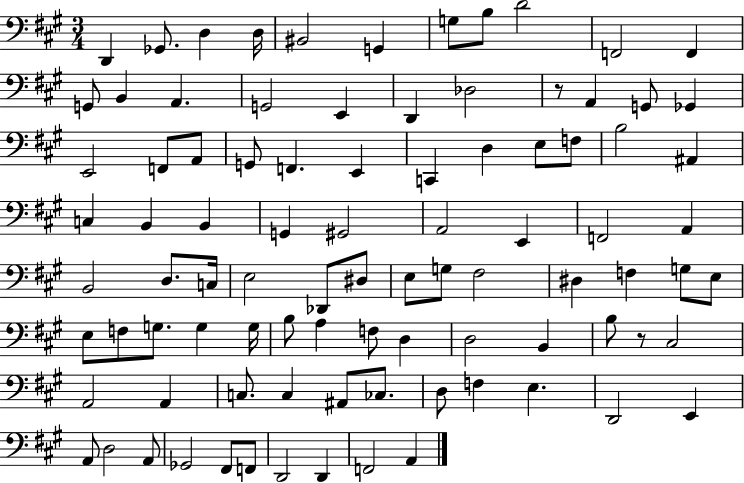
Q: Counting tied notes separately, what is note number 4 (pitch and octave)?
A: D3